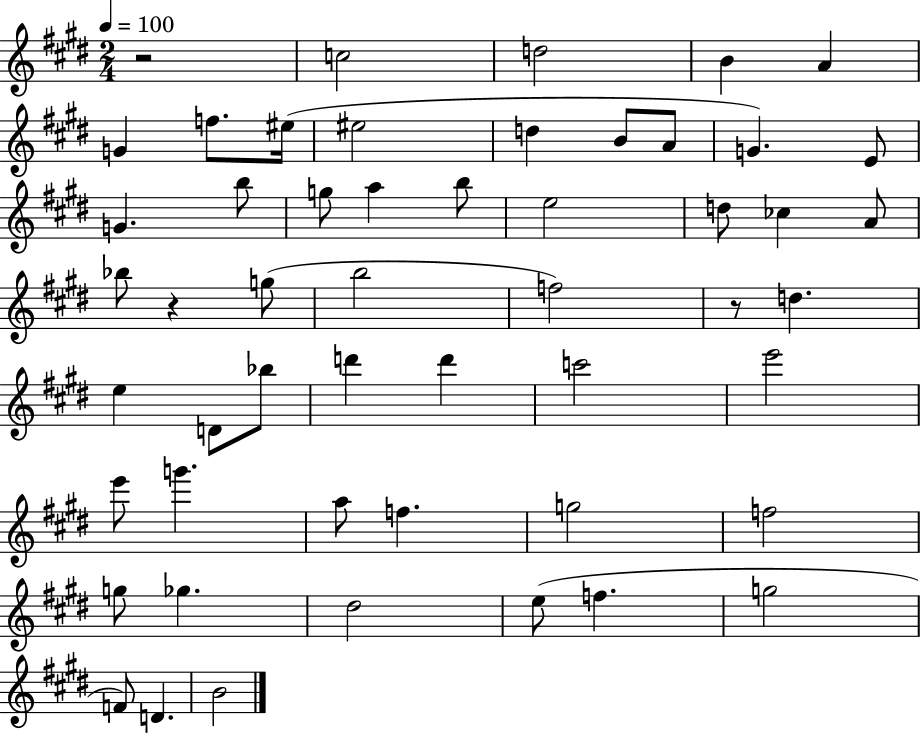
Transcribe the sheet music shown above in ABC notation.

X:1
T:
M:2/4
L:1/8
Q:1/4=100
K:E
z4 | =c4 | =d4 | B2 A2 |
=G2 =f3/2 (^e/2 | ^e4 | =d2 B A | =G3) E |
=G3 b | =g a2 b | e4 | =d _c2 A |
_b z2 (=g | b4 | =f4) | z =d3 |
e2 =D _b | =d'2 =d'2 | =c'4 | e'4 |
e' =g'3 | a =f3 | =g4 | =f4 |
=g _g3 | d4 | (e =f3 | =g4 |
=F) =D3 | B4 |]